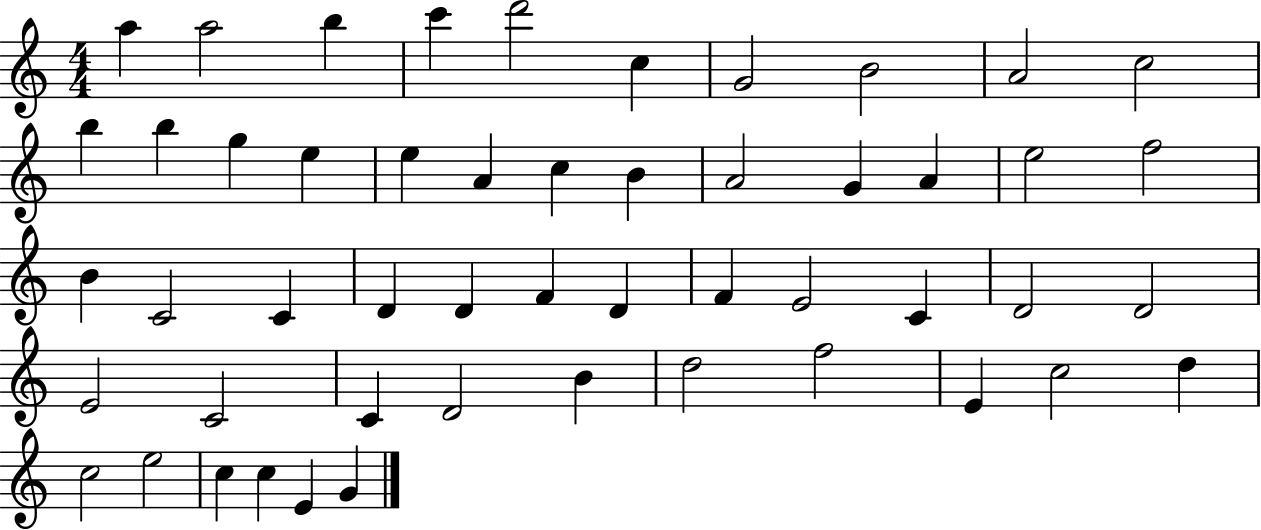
X:1
T:
M:4/4
L:1/8
K:C
a2 a4 b2 | c'2 d'4 c2 | G4 B4 | A4 c4 |
b2 b2 g2 e2 | e2 A2 c2 B2 | A4 G2 A2 | e4 f4 |
B2 C4 C2 | D2 D2 F2 D2 | F2 E4 C2 | D4 D4 |
E4 C4 | C2 D4 B2 | d4 f4 | E2 c4 d2 |
c4 e4 | c2 c2 E2 G2 |]